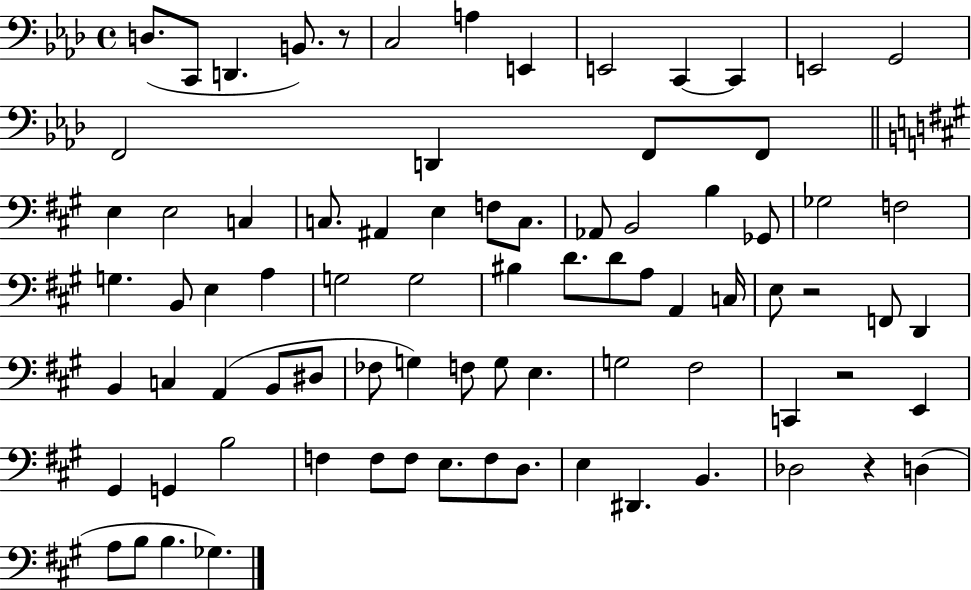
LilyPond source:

{
  \clef bass
  \time 4/4
  \defaultTimeSignature
  \key aes \major
  d8.( c,8 d,4. b,8.) r8 | c2 a4 e,4 | e,2 c,4~ c,4 | e,2 g,2 | \break f,2 d,4 f,8 f,8 | \bar "||" \break \key a \major e4 e2 c4 | c8. ais,4 e4 f8 c8. | aes,8 b,2 b4 ges,8 | ges2 f2 | \break g4. b,8 e4 a4 | g2 g2 | bis4 d'8. d'8 a8 a,4 c16 | e8 r2 f,8 d,4 | \break b,4 c4 a,4( b,8 dis8 | fes8 g4) f8 g8 e4. | g2 fis2 | c,4 r2 e,4 | \break gis,4 g,4 b2 | f4 f8 f8 e8. f8 d8. | e4 dis,4. b,4. | des2 r4 d4( | \break a8 b8 b4. ges4.) | \bar "|."
}